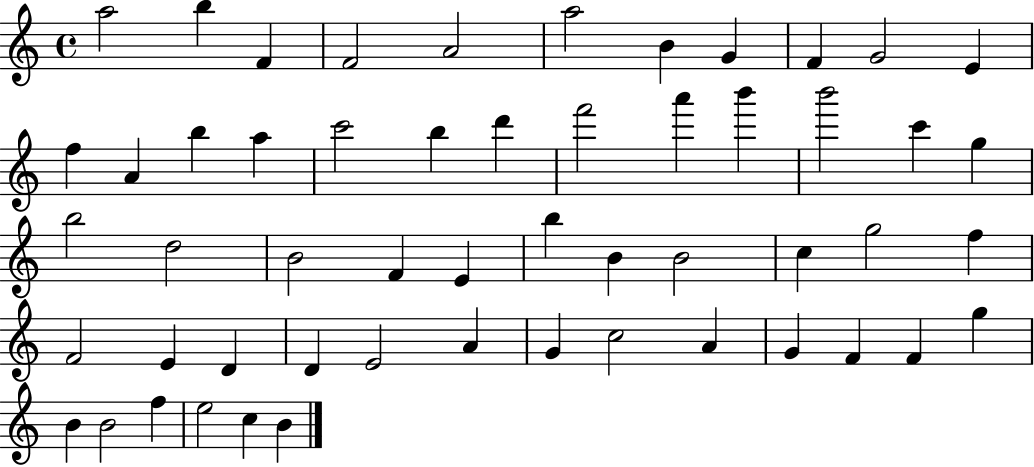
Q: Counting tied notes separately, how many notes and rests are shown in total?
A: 54